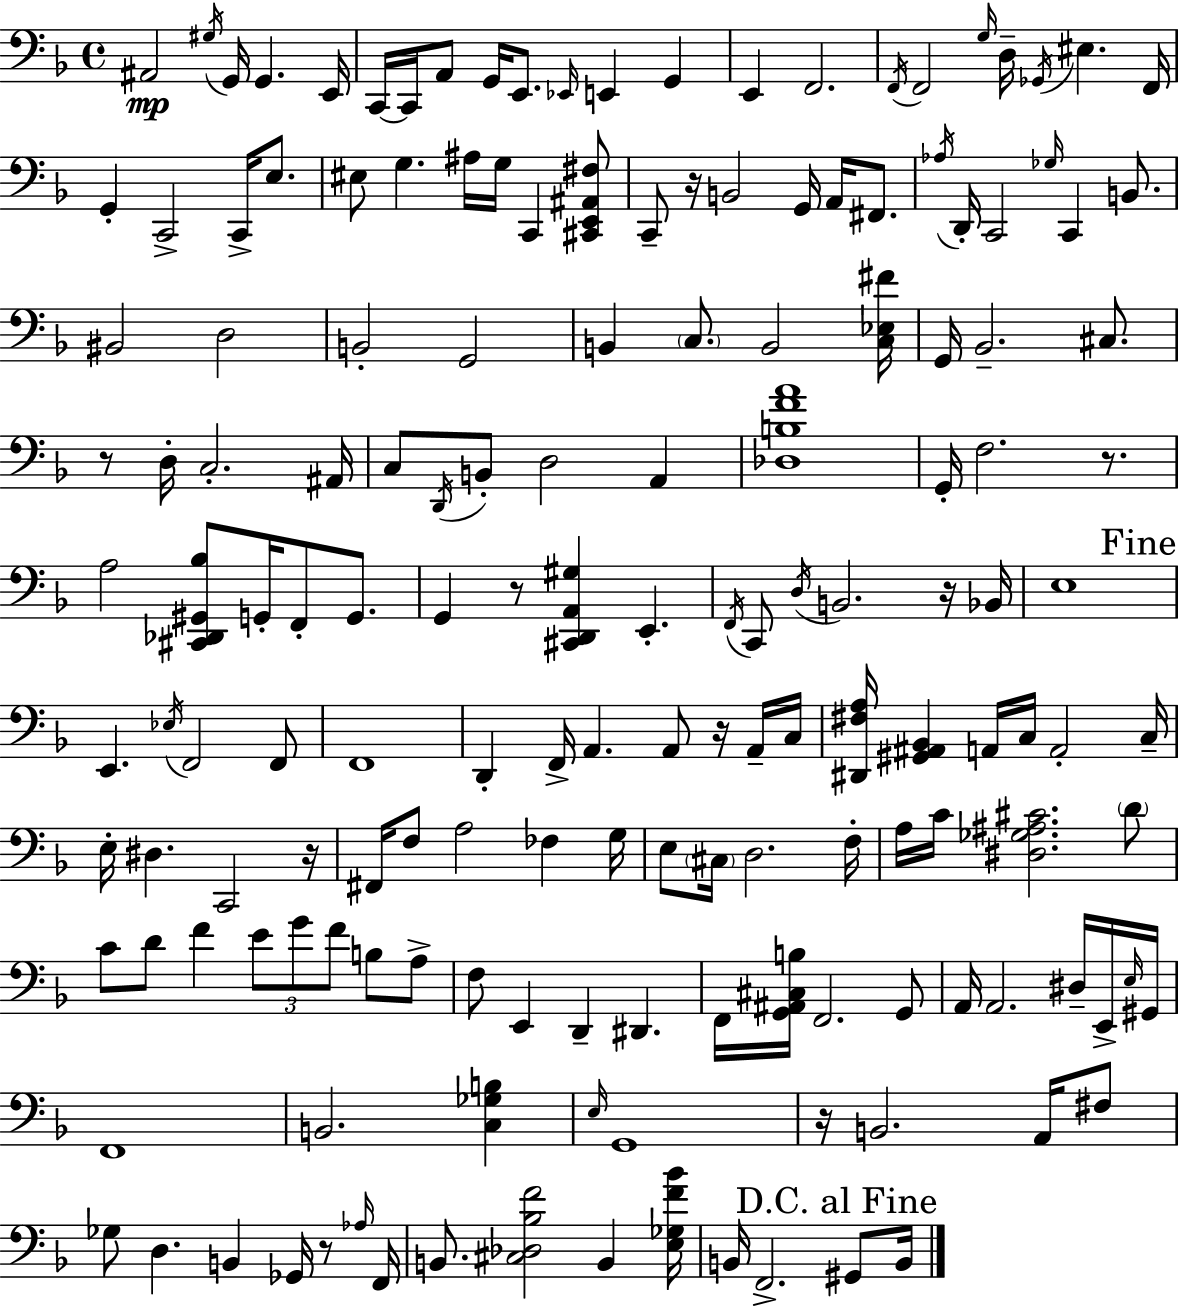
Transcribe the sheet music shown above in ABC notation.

X:1
T:
M:C
L:1/8
K:Dm clef=bass
!mp!^A,,4 {/^G,/2} =G,,/2 =G,,3 E,,/2 | C,,/2- C,,/2 A,, G,,/2 E,,3/2 {_E,,/2} =E,,2 G,,2 | E,,2 F,,6 | {/F,,/2} F,,4 {G,/2} !tenuto!D,/2 {/_G,,/2} ^E,3 F,,/2 |
.G,,2 !accent!C,,4 !accent!C,,/2 E,3/2 | ^E, G,3 ^A,/2 G,/2 C,,2 [^C,,=E,,^A,,^F,] | !tenuto!C,, z/2 =B,,4 G,,/2 A,,/2 ^F,,3/2 | {/_A,/2} .D,,/2 C,,4 {_G,/2} C,,2 =B,,3/2 |
^B,,4 D,4 | .=B,,4 G,,4 | =B,,2 C,3/2 =B,,4 [C,_E,^F]/2 | G,,/2 !tenuto!B,,6 ^C,3/2 |
z .D,/2 .C,6 ^A,,/2 | C, {/D,,/2} .=B,, D,4 A,,2 | [_D,=B,FA]8 | .G,,/2 F,6 z3/2 |
A,4 [^C,,_D,,^G,,B,] .=G,,/2 .F,, =G,,3/2 | G,,2 z [^C,,D,,A,,^G,]2 .E,,3 | {/F,,/2} C,, {/D,/2} =B,,6 z/2 _B,,/2 | E,8 "^Fine"|
E,,3 {/_E,/2} F,,4 F,, | F,,8 | .D,,2 !accent!F,,/2 A,,3 A,, z/2 !tenuto!A,,/2 C,/2 | [^D,,^F,A,]/2 [^G,,^A,,B,,]2 =A,,/2 C,/2 .=A,,4 !tenuto!C,/2 |
.E,/2 ^D,3 C,,4 z/2 | ^F,,/2 =F, A,4 _F,2 G,/2 | E, ^C,/2 D,6 .F,/2 | A,/2 C/2 [^D,_G,^A,^C]6 =D |
C D F2 (3E G F =B, !accent!A, | F, E,,2 !tenuto!D,,2 ^D,,3 | F,,/2 [G,,^A,,^C,=B,]/2 F,,6 G,, | A,,/2 A,,6 !tenuto!^D,/2 !accent!E,,/2 {E,/2} ^G,,/2 |
F,,8 | =B,,6 [C,_G,=B,]2 | {E,/2} G,,8 | z/2 =B,,6 A,,/2 ^F, |
_G, D,3 =B,,2 _G,,/2 z {_A,/2} F,,/2 | =B,,3/2 [^C,_D,_B,F]4 =B,,2 [E,_G,F_B]/2 | =B,,/2 !accent!F,,6 ^G,, =B,,/2 "^D.C. al Fine"|]